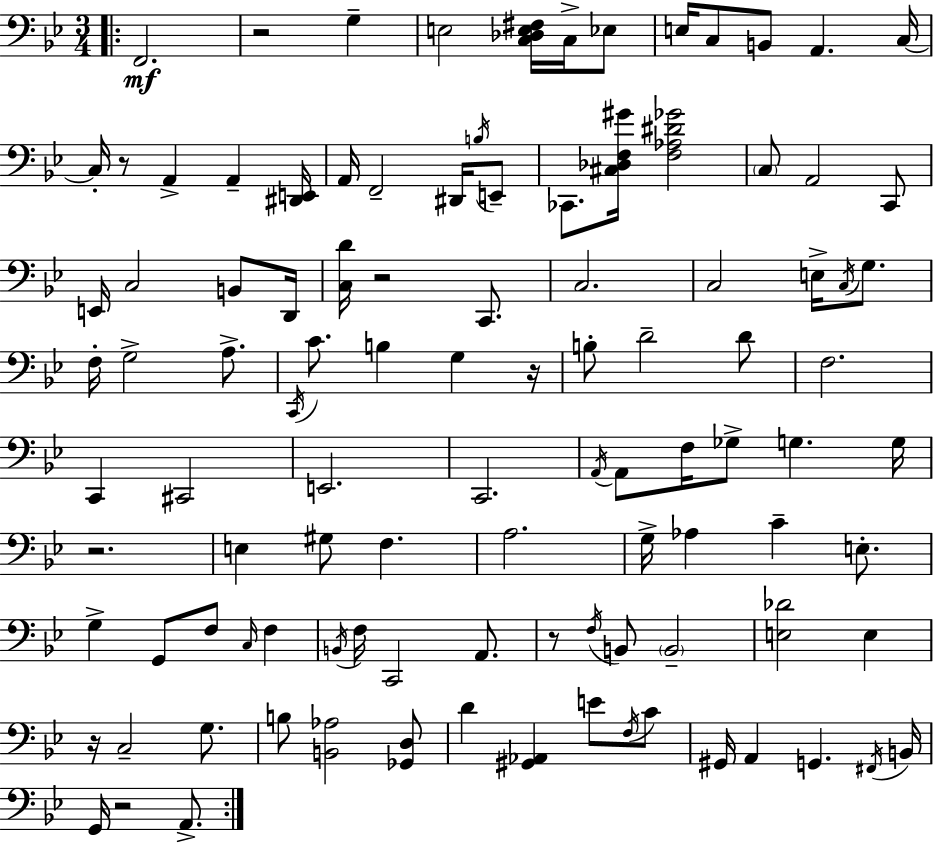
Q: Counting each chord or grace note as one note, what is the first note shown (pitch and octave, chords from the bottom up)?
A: F2